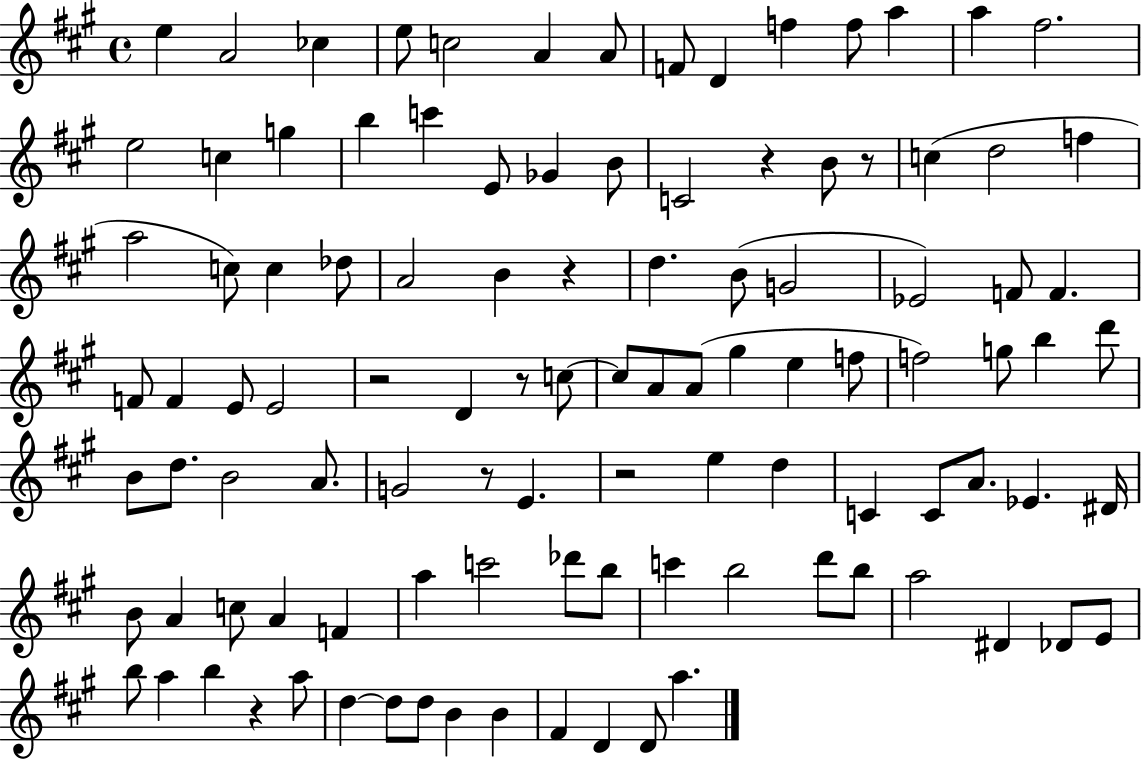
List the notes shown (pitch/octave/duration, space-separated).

E5/q A4/h Cb5/q E5/e C5/h A4/q A4/e F4/e D4/q F5/q F5/e A5/q A5/q F#5/h. E5/h C5/q G5/q B5/q C6/q E4/e Gb4/q B4/e C4/h R/q B4/e R/e C5/q D5/h F5/q A5/h C5/e C5/q Db5/e A4/h B4/q R/q D5/q. B4/e G4/h Eb4/h F4/e F4/q. F4/e F4/q E4/e E4/h R/h D4/q R/e C5/e C5/e A4/e A4/e G#5/q E5/q F5/e F5/h G5/e B5/q D6/e B4/e D5/e. B4/h A4/e. G4/h R/e E4/q. R/h E5/q D5/q C4/q C4/e A4/e. Eb4/q. D#4/s B4/e A4/q C5/e A4/q F4/q A5/q C6/h Db6/e B5/e C6/q B5/h D6/e B5/e A5/h D#4/q Db4/e E4/e B5/e A5/q B5/q R/q A5/e D5/q D5/e D5/e B4/q B4/q F#4/q D4/q D4/e A5/q.